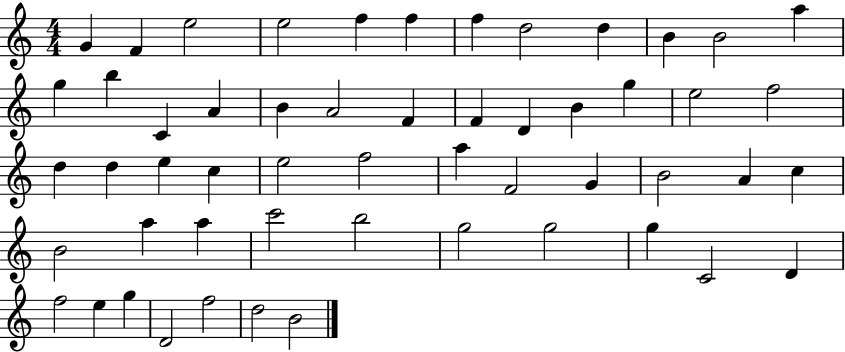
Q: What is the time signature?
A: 4/4